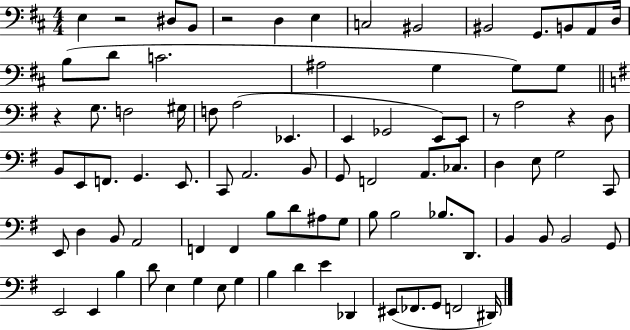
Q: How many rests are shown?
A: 5